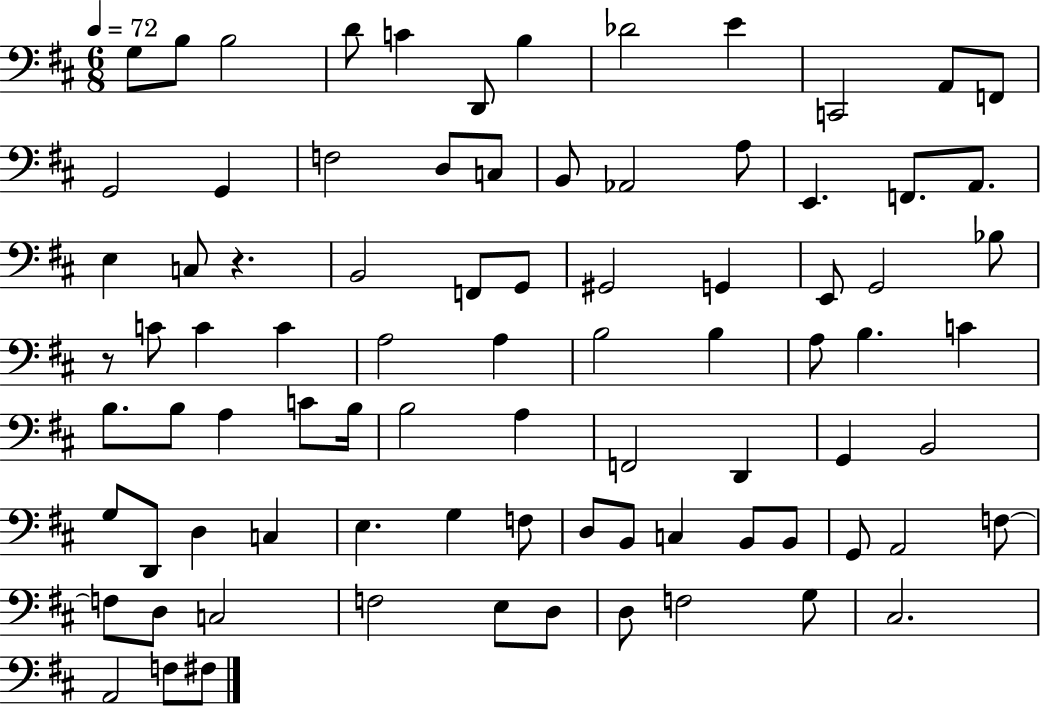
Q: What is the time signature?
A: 6/8